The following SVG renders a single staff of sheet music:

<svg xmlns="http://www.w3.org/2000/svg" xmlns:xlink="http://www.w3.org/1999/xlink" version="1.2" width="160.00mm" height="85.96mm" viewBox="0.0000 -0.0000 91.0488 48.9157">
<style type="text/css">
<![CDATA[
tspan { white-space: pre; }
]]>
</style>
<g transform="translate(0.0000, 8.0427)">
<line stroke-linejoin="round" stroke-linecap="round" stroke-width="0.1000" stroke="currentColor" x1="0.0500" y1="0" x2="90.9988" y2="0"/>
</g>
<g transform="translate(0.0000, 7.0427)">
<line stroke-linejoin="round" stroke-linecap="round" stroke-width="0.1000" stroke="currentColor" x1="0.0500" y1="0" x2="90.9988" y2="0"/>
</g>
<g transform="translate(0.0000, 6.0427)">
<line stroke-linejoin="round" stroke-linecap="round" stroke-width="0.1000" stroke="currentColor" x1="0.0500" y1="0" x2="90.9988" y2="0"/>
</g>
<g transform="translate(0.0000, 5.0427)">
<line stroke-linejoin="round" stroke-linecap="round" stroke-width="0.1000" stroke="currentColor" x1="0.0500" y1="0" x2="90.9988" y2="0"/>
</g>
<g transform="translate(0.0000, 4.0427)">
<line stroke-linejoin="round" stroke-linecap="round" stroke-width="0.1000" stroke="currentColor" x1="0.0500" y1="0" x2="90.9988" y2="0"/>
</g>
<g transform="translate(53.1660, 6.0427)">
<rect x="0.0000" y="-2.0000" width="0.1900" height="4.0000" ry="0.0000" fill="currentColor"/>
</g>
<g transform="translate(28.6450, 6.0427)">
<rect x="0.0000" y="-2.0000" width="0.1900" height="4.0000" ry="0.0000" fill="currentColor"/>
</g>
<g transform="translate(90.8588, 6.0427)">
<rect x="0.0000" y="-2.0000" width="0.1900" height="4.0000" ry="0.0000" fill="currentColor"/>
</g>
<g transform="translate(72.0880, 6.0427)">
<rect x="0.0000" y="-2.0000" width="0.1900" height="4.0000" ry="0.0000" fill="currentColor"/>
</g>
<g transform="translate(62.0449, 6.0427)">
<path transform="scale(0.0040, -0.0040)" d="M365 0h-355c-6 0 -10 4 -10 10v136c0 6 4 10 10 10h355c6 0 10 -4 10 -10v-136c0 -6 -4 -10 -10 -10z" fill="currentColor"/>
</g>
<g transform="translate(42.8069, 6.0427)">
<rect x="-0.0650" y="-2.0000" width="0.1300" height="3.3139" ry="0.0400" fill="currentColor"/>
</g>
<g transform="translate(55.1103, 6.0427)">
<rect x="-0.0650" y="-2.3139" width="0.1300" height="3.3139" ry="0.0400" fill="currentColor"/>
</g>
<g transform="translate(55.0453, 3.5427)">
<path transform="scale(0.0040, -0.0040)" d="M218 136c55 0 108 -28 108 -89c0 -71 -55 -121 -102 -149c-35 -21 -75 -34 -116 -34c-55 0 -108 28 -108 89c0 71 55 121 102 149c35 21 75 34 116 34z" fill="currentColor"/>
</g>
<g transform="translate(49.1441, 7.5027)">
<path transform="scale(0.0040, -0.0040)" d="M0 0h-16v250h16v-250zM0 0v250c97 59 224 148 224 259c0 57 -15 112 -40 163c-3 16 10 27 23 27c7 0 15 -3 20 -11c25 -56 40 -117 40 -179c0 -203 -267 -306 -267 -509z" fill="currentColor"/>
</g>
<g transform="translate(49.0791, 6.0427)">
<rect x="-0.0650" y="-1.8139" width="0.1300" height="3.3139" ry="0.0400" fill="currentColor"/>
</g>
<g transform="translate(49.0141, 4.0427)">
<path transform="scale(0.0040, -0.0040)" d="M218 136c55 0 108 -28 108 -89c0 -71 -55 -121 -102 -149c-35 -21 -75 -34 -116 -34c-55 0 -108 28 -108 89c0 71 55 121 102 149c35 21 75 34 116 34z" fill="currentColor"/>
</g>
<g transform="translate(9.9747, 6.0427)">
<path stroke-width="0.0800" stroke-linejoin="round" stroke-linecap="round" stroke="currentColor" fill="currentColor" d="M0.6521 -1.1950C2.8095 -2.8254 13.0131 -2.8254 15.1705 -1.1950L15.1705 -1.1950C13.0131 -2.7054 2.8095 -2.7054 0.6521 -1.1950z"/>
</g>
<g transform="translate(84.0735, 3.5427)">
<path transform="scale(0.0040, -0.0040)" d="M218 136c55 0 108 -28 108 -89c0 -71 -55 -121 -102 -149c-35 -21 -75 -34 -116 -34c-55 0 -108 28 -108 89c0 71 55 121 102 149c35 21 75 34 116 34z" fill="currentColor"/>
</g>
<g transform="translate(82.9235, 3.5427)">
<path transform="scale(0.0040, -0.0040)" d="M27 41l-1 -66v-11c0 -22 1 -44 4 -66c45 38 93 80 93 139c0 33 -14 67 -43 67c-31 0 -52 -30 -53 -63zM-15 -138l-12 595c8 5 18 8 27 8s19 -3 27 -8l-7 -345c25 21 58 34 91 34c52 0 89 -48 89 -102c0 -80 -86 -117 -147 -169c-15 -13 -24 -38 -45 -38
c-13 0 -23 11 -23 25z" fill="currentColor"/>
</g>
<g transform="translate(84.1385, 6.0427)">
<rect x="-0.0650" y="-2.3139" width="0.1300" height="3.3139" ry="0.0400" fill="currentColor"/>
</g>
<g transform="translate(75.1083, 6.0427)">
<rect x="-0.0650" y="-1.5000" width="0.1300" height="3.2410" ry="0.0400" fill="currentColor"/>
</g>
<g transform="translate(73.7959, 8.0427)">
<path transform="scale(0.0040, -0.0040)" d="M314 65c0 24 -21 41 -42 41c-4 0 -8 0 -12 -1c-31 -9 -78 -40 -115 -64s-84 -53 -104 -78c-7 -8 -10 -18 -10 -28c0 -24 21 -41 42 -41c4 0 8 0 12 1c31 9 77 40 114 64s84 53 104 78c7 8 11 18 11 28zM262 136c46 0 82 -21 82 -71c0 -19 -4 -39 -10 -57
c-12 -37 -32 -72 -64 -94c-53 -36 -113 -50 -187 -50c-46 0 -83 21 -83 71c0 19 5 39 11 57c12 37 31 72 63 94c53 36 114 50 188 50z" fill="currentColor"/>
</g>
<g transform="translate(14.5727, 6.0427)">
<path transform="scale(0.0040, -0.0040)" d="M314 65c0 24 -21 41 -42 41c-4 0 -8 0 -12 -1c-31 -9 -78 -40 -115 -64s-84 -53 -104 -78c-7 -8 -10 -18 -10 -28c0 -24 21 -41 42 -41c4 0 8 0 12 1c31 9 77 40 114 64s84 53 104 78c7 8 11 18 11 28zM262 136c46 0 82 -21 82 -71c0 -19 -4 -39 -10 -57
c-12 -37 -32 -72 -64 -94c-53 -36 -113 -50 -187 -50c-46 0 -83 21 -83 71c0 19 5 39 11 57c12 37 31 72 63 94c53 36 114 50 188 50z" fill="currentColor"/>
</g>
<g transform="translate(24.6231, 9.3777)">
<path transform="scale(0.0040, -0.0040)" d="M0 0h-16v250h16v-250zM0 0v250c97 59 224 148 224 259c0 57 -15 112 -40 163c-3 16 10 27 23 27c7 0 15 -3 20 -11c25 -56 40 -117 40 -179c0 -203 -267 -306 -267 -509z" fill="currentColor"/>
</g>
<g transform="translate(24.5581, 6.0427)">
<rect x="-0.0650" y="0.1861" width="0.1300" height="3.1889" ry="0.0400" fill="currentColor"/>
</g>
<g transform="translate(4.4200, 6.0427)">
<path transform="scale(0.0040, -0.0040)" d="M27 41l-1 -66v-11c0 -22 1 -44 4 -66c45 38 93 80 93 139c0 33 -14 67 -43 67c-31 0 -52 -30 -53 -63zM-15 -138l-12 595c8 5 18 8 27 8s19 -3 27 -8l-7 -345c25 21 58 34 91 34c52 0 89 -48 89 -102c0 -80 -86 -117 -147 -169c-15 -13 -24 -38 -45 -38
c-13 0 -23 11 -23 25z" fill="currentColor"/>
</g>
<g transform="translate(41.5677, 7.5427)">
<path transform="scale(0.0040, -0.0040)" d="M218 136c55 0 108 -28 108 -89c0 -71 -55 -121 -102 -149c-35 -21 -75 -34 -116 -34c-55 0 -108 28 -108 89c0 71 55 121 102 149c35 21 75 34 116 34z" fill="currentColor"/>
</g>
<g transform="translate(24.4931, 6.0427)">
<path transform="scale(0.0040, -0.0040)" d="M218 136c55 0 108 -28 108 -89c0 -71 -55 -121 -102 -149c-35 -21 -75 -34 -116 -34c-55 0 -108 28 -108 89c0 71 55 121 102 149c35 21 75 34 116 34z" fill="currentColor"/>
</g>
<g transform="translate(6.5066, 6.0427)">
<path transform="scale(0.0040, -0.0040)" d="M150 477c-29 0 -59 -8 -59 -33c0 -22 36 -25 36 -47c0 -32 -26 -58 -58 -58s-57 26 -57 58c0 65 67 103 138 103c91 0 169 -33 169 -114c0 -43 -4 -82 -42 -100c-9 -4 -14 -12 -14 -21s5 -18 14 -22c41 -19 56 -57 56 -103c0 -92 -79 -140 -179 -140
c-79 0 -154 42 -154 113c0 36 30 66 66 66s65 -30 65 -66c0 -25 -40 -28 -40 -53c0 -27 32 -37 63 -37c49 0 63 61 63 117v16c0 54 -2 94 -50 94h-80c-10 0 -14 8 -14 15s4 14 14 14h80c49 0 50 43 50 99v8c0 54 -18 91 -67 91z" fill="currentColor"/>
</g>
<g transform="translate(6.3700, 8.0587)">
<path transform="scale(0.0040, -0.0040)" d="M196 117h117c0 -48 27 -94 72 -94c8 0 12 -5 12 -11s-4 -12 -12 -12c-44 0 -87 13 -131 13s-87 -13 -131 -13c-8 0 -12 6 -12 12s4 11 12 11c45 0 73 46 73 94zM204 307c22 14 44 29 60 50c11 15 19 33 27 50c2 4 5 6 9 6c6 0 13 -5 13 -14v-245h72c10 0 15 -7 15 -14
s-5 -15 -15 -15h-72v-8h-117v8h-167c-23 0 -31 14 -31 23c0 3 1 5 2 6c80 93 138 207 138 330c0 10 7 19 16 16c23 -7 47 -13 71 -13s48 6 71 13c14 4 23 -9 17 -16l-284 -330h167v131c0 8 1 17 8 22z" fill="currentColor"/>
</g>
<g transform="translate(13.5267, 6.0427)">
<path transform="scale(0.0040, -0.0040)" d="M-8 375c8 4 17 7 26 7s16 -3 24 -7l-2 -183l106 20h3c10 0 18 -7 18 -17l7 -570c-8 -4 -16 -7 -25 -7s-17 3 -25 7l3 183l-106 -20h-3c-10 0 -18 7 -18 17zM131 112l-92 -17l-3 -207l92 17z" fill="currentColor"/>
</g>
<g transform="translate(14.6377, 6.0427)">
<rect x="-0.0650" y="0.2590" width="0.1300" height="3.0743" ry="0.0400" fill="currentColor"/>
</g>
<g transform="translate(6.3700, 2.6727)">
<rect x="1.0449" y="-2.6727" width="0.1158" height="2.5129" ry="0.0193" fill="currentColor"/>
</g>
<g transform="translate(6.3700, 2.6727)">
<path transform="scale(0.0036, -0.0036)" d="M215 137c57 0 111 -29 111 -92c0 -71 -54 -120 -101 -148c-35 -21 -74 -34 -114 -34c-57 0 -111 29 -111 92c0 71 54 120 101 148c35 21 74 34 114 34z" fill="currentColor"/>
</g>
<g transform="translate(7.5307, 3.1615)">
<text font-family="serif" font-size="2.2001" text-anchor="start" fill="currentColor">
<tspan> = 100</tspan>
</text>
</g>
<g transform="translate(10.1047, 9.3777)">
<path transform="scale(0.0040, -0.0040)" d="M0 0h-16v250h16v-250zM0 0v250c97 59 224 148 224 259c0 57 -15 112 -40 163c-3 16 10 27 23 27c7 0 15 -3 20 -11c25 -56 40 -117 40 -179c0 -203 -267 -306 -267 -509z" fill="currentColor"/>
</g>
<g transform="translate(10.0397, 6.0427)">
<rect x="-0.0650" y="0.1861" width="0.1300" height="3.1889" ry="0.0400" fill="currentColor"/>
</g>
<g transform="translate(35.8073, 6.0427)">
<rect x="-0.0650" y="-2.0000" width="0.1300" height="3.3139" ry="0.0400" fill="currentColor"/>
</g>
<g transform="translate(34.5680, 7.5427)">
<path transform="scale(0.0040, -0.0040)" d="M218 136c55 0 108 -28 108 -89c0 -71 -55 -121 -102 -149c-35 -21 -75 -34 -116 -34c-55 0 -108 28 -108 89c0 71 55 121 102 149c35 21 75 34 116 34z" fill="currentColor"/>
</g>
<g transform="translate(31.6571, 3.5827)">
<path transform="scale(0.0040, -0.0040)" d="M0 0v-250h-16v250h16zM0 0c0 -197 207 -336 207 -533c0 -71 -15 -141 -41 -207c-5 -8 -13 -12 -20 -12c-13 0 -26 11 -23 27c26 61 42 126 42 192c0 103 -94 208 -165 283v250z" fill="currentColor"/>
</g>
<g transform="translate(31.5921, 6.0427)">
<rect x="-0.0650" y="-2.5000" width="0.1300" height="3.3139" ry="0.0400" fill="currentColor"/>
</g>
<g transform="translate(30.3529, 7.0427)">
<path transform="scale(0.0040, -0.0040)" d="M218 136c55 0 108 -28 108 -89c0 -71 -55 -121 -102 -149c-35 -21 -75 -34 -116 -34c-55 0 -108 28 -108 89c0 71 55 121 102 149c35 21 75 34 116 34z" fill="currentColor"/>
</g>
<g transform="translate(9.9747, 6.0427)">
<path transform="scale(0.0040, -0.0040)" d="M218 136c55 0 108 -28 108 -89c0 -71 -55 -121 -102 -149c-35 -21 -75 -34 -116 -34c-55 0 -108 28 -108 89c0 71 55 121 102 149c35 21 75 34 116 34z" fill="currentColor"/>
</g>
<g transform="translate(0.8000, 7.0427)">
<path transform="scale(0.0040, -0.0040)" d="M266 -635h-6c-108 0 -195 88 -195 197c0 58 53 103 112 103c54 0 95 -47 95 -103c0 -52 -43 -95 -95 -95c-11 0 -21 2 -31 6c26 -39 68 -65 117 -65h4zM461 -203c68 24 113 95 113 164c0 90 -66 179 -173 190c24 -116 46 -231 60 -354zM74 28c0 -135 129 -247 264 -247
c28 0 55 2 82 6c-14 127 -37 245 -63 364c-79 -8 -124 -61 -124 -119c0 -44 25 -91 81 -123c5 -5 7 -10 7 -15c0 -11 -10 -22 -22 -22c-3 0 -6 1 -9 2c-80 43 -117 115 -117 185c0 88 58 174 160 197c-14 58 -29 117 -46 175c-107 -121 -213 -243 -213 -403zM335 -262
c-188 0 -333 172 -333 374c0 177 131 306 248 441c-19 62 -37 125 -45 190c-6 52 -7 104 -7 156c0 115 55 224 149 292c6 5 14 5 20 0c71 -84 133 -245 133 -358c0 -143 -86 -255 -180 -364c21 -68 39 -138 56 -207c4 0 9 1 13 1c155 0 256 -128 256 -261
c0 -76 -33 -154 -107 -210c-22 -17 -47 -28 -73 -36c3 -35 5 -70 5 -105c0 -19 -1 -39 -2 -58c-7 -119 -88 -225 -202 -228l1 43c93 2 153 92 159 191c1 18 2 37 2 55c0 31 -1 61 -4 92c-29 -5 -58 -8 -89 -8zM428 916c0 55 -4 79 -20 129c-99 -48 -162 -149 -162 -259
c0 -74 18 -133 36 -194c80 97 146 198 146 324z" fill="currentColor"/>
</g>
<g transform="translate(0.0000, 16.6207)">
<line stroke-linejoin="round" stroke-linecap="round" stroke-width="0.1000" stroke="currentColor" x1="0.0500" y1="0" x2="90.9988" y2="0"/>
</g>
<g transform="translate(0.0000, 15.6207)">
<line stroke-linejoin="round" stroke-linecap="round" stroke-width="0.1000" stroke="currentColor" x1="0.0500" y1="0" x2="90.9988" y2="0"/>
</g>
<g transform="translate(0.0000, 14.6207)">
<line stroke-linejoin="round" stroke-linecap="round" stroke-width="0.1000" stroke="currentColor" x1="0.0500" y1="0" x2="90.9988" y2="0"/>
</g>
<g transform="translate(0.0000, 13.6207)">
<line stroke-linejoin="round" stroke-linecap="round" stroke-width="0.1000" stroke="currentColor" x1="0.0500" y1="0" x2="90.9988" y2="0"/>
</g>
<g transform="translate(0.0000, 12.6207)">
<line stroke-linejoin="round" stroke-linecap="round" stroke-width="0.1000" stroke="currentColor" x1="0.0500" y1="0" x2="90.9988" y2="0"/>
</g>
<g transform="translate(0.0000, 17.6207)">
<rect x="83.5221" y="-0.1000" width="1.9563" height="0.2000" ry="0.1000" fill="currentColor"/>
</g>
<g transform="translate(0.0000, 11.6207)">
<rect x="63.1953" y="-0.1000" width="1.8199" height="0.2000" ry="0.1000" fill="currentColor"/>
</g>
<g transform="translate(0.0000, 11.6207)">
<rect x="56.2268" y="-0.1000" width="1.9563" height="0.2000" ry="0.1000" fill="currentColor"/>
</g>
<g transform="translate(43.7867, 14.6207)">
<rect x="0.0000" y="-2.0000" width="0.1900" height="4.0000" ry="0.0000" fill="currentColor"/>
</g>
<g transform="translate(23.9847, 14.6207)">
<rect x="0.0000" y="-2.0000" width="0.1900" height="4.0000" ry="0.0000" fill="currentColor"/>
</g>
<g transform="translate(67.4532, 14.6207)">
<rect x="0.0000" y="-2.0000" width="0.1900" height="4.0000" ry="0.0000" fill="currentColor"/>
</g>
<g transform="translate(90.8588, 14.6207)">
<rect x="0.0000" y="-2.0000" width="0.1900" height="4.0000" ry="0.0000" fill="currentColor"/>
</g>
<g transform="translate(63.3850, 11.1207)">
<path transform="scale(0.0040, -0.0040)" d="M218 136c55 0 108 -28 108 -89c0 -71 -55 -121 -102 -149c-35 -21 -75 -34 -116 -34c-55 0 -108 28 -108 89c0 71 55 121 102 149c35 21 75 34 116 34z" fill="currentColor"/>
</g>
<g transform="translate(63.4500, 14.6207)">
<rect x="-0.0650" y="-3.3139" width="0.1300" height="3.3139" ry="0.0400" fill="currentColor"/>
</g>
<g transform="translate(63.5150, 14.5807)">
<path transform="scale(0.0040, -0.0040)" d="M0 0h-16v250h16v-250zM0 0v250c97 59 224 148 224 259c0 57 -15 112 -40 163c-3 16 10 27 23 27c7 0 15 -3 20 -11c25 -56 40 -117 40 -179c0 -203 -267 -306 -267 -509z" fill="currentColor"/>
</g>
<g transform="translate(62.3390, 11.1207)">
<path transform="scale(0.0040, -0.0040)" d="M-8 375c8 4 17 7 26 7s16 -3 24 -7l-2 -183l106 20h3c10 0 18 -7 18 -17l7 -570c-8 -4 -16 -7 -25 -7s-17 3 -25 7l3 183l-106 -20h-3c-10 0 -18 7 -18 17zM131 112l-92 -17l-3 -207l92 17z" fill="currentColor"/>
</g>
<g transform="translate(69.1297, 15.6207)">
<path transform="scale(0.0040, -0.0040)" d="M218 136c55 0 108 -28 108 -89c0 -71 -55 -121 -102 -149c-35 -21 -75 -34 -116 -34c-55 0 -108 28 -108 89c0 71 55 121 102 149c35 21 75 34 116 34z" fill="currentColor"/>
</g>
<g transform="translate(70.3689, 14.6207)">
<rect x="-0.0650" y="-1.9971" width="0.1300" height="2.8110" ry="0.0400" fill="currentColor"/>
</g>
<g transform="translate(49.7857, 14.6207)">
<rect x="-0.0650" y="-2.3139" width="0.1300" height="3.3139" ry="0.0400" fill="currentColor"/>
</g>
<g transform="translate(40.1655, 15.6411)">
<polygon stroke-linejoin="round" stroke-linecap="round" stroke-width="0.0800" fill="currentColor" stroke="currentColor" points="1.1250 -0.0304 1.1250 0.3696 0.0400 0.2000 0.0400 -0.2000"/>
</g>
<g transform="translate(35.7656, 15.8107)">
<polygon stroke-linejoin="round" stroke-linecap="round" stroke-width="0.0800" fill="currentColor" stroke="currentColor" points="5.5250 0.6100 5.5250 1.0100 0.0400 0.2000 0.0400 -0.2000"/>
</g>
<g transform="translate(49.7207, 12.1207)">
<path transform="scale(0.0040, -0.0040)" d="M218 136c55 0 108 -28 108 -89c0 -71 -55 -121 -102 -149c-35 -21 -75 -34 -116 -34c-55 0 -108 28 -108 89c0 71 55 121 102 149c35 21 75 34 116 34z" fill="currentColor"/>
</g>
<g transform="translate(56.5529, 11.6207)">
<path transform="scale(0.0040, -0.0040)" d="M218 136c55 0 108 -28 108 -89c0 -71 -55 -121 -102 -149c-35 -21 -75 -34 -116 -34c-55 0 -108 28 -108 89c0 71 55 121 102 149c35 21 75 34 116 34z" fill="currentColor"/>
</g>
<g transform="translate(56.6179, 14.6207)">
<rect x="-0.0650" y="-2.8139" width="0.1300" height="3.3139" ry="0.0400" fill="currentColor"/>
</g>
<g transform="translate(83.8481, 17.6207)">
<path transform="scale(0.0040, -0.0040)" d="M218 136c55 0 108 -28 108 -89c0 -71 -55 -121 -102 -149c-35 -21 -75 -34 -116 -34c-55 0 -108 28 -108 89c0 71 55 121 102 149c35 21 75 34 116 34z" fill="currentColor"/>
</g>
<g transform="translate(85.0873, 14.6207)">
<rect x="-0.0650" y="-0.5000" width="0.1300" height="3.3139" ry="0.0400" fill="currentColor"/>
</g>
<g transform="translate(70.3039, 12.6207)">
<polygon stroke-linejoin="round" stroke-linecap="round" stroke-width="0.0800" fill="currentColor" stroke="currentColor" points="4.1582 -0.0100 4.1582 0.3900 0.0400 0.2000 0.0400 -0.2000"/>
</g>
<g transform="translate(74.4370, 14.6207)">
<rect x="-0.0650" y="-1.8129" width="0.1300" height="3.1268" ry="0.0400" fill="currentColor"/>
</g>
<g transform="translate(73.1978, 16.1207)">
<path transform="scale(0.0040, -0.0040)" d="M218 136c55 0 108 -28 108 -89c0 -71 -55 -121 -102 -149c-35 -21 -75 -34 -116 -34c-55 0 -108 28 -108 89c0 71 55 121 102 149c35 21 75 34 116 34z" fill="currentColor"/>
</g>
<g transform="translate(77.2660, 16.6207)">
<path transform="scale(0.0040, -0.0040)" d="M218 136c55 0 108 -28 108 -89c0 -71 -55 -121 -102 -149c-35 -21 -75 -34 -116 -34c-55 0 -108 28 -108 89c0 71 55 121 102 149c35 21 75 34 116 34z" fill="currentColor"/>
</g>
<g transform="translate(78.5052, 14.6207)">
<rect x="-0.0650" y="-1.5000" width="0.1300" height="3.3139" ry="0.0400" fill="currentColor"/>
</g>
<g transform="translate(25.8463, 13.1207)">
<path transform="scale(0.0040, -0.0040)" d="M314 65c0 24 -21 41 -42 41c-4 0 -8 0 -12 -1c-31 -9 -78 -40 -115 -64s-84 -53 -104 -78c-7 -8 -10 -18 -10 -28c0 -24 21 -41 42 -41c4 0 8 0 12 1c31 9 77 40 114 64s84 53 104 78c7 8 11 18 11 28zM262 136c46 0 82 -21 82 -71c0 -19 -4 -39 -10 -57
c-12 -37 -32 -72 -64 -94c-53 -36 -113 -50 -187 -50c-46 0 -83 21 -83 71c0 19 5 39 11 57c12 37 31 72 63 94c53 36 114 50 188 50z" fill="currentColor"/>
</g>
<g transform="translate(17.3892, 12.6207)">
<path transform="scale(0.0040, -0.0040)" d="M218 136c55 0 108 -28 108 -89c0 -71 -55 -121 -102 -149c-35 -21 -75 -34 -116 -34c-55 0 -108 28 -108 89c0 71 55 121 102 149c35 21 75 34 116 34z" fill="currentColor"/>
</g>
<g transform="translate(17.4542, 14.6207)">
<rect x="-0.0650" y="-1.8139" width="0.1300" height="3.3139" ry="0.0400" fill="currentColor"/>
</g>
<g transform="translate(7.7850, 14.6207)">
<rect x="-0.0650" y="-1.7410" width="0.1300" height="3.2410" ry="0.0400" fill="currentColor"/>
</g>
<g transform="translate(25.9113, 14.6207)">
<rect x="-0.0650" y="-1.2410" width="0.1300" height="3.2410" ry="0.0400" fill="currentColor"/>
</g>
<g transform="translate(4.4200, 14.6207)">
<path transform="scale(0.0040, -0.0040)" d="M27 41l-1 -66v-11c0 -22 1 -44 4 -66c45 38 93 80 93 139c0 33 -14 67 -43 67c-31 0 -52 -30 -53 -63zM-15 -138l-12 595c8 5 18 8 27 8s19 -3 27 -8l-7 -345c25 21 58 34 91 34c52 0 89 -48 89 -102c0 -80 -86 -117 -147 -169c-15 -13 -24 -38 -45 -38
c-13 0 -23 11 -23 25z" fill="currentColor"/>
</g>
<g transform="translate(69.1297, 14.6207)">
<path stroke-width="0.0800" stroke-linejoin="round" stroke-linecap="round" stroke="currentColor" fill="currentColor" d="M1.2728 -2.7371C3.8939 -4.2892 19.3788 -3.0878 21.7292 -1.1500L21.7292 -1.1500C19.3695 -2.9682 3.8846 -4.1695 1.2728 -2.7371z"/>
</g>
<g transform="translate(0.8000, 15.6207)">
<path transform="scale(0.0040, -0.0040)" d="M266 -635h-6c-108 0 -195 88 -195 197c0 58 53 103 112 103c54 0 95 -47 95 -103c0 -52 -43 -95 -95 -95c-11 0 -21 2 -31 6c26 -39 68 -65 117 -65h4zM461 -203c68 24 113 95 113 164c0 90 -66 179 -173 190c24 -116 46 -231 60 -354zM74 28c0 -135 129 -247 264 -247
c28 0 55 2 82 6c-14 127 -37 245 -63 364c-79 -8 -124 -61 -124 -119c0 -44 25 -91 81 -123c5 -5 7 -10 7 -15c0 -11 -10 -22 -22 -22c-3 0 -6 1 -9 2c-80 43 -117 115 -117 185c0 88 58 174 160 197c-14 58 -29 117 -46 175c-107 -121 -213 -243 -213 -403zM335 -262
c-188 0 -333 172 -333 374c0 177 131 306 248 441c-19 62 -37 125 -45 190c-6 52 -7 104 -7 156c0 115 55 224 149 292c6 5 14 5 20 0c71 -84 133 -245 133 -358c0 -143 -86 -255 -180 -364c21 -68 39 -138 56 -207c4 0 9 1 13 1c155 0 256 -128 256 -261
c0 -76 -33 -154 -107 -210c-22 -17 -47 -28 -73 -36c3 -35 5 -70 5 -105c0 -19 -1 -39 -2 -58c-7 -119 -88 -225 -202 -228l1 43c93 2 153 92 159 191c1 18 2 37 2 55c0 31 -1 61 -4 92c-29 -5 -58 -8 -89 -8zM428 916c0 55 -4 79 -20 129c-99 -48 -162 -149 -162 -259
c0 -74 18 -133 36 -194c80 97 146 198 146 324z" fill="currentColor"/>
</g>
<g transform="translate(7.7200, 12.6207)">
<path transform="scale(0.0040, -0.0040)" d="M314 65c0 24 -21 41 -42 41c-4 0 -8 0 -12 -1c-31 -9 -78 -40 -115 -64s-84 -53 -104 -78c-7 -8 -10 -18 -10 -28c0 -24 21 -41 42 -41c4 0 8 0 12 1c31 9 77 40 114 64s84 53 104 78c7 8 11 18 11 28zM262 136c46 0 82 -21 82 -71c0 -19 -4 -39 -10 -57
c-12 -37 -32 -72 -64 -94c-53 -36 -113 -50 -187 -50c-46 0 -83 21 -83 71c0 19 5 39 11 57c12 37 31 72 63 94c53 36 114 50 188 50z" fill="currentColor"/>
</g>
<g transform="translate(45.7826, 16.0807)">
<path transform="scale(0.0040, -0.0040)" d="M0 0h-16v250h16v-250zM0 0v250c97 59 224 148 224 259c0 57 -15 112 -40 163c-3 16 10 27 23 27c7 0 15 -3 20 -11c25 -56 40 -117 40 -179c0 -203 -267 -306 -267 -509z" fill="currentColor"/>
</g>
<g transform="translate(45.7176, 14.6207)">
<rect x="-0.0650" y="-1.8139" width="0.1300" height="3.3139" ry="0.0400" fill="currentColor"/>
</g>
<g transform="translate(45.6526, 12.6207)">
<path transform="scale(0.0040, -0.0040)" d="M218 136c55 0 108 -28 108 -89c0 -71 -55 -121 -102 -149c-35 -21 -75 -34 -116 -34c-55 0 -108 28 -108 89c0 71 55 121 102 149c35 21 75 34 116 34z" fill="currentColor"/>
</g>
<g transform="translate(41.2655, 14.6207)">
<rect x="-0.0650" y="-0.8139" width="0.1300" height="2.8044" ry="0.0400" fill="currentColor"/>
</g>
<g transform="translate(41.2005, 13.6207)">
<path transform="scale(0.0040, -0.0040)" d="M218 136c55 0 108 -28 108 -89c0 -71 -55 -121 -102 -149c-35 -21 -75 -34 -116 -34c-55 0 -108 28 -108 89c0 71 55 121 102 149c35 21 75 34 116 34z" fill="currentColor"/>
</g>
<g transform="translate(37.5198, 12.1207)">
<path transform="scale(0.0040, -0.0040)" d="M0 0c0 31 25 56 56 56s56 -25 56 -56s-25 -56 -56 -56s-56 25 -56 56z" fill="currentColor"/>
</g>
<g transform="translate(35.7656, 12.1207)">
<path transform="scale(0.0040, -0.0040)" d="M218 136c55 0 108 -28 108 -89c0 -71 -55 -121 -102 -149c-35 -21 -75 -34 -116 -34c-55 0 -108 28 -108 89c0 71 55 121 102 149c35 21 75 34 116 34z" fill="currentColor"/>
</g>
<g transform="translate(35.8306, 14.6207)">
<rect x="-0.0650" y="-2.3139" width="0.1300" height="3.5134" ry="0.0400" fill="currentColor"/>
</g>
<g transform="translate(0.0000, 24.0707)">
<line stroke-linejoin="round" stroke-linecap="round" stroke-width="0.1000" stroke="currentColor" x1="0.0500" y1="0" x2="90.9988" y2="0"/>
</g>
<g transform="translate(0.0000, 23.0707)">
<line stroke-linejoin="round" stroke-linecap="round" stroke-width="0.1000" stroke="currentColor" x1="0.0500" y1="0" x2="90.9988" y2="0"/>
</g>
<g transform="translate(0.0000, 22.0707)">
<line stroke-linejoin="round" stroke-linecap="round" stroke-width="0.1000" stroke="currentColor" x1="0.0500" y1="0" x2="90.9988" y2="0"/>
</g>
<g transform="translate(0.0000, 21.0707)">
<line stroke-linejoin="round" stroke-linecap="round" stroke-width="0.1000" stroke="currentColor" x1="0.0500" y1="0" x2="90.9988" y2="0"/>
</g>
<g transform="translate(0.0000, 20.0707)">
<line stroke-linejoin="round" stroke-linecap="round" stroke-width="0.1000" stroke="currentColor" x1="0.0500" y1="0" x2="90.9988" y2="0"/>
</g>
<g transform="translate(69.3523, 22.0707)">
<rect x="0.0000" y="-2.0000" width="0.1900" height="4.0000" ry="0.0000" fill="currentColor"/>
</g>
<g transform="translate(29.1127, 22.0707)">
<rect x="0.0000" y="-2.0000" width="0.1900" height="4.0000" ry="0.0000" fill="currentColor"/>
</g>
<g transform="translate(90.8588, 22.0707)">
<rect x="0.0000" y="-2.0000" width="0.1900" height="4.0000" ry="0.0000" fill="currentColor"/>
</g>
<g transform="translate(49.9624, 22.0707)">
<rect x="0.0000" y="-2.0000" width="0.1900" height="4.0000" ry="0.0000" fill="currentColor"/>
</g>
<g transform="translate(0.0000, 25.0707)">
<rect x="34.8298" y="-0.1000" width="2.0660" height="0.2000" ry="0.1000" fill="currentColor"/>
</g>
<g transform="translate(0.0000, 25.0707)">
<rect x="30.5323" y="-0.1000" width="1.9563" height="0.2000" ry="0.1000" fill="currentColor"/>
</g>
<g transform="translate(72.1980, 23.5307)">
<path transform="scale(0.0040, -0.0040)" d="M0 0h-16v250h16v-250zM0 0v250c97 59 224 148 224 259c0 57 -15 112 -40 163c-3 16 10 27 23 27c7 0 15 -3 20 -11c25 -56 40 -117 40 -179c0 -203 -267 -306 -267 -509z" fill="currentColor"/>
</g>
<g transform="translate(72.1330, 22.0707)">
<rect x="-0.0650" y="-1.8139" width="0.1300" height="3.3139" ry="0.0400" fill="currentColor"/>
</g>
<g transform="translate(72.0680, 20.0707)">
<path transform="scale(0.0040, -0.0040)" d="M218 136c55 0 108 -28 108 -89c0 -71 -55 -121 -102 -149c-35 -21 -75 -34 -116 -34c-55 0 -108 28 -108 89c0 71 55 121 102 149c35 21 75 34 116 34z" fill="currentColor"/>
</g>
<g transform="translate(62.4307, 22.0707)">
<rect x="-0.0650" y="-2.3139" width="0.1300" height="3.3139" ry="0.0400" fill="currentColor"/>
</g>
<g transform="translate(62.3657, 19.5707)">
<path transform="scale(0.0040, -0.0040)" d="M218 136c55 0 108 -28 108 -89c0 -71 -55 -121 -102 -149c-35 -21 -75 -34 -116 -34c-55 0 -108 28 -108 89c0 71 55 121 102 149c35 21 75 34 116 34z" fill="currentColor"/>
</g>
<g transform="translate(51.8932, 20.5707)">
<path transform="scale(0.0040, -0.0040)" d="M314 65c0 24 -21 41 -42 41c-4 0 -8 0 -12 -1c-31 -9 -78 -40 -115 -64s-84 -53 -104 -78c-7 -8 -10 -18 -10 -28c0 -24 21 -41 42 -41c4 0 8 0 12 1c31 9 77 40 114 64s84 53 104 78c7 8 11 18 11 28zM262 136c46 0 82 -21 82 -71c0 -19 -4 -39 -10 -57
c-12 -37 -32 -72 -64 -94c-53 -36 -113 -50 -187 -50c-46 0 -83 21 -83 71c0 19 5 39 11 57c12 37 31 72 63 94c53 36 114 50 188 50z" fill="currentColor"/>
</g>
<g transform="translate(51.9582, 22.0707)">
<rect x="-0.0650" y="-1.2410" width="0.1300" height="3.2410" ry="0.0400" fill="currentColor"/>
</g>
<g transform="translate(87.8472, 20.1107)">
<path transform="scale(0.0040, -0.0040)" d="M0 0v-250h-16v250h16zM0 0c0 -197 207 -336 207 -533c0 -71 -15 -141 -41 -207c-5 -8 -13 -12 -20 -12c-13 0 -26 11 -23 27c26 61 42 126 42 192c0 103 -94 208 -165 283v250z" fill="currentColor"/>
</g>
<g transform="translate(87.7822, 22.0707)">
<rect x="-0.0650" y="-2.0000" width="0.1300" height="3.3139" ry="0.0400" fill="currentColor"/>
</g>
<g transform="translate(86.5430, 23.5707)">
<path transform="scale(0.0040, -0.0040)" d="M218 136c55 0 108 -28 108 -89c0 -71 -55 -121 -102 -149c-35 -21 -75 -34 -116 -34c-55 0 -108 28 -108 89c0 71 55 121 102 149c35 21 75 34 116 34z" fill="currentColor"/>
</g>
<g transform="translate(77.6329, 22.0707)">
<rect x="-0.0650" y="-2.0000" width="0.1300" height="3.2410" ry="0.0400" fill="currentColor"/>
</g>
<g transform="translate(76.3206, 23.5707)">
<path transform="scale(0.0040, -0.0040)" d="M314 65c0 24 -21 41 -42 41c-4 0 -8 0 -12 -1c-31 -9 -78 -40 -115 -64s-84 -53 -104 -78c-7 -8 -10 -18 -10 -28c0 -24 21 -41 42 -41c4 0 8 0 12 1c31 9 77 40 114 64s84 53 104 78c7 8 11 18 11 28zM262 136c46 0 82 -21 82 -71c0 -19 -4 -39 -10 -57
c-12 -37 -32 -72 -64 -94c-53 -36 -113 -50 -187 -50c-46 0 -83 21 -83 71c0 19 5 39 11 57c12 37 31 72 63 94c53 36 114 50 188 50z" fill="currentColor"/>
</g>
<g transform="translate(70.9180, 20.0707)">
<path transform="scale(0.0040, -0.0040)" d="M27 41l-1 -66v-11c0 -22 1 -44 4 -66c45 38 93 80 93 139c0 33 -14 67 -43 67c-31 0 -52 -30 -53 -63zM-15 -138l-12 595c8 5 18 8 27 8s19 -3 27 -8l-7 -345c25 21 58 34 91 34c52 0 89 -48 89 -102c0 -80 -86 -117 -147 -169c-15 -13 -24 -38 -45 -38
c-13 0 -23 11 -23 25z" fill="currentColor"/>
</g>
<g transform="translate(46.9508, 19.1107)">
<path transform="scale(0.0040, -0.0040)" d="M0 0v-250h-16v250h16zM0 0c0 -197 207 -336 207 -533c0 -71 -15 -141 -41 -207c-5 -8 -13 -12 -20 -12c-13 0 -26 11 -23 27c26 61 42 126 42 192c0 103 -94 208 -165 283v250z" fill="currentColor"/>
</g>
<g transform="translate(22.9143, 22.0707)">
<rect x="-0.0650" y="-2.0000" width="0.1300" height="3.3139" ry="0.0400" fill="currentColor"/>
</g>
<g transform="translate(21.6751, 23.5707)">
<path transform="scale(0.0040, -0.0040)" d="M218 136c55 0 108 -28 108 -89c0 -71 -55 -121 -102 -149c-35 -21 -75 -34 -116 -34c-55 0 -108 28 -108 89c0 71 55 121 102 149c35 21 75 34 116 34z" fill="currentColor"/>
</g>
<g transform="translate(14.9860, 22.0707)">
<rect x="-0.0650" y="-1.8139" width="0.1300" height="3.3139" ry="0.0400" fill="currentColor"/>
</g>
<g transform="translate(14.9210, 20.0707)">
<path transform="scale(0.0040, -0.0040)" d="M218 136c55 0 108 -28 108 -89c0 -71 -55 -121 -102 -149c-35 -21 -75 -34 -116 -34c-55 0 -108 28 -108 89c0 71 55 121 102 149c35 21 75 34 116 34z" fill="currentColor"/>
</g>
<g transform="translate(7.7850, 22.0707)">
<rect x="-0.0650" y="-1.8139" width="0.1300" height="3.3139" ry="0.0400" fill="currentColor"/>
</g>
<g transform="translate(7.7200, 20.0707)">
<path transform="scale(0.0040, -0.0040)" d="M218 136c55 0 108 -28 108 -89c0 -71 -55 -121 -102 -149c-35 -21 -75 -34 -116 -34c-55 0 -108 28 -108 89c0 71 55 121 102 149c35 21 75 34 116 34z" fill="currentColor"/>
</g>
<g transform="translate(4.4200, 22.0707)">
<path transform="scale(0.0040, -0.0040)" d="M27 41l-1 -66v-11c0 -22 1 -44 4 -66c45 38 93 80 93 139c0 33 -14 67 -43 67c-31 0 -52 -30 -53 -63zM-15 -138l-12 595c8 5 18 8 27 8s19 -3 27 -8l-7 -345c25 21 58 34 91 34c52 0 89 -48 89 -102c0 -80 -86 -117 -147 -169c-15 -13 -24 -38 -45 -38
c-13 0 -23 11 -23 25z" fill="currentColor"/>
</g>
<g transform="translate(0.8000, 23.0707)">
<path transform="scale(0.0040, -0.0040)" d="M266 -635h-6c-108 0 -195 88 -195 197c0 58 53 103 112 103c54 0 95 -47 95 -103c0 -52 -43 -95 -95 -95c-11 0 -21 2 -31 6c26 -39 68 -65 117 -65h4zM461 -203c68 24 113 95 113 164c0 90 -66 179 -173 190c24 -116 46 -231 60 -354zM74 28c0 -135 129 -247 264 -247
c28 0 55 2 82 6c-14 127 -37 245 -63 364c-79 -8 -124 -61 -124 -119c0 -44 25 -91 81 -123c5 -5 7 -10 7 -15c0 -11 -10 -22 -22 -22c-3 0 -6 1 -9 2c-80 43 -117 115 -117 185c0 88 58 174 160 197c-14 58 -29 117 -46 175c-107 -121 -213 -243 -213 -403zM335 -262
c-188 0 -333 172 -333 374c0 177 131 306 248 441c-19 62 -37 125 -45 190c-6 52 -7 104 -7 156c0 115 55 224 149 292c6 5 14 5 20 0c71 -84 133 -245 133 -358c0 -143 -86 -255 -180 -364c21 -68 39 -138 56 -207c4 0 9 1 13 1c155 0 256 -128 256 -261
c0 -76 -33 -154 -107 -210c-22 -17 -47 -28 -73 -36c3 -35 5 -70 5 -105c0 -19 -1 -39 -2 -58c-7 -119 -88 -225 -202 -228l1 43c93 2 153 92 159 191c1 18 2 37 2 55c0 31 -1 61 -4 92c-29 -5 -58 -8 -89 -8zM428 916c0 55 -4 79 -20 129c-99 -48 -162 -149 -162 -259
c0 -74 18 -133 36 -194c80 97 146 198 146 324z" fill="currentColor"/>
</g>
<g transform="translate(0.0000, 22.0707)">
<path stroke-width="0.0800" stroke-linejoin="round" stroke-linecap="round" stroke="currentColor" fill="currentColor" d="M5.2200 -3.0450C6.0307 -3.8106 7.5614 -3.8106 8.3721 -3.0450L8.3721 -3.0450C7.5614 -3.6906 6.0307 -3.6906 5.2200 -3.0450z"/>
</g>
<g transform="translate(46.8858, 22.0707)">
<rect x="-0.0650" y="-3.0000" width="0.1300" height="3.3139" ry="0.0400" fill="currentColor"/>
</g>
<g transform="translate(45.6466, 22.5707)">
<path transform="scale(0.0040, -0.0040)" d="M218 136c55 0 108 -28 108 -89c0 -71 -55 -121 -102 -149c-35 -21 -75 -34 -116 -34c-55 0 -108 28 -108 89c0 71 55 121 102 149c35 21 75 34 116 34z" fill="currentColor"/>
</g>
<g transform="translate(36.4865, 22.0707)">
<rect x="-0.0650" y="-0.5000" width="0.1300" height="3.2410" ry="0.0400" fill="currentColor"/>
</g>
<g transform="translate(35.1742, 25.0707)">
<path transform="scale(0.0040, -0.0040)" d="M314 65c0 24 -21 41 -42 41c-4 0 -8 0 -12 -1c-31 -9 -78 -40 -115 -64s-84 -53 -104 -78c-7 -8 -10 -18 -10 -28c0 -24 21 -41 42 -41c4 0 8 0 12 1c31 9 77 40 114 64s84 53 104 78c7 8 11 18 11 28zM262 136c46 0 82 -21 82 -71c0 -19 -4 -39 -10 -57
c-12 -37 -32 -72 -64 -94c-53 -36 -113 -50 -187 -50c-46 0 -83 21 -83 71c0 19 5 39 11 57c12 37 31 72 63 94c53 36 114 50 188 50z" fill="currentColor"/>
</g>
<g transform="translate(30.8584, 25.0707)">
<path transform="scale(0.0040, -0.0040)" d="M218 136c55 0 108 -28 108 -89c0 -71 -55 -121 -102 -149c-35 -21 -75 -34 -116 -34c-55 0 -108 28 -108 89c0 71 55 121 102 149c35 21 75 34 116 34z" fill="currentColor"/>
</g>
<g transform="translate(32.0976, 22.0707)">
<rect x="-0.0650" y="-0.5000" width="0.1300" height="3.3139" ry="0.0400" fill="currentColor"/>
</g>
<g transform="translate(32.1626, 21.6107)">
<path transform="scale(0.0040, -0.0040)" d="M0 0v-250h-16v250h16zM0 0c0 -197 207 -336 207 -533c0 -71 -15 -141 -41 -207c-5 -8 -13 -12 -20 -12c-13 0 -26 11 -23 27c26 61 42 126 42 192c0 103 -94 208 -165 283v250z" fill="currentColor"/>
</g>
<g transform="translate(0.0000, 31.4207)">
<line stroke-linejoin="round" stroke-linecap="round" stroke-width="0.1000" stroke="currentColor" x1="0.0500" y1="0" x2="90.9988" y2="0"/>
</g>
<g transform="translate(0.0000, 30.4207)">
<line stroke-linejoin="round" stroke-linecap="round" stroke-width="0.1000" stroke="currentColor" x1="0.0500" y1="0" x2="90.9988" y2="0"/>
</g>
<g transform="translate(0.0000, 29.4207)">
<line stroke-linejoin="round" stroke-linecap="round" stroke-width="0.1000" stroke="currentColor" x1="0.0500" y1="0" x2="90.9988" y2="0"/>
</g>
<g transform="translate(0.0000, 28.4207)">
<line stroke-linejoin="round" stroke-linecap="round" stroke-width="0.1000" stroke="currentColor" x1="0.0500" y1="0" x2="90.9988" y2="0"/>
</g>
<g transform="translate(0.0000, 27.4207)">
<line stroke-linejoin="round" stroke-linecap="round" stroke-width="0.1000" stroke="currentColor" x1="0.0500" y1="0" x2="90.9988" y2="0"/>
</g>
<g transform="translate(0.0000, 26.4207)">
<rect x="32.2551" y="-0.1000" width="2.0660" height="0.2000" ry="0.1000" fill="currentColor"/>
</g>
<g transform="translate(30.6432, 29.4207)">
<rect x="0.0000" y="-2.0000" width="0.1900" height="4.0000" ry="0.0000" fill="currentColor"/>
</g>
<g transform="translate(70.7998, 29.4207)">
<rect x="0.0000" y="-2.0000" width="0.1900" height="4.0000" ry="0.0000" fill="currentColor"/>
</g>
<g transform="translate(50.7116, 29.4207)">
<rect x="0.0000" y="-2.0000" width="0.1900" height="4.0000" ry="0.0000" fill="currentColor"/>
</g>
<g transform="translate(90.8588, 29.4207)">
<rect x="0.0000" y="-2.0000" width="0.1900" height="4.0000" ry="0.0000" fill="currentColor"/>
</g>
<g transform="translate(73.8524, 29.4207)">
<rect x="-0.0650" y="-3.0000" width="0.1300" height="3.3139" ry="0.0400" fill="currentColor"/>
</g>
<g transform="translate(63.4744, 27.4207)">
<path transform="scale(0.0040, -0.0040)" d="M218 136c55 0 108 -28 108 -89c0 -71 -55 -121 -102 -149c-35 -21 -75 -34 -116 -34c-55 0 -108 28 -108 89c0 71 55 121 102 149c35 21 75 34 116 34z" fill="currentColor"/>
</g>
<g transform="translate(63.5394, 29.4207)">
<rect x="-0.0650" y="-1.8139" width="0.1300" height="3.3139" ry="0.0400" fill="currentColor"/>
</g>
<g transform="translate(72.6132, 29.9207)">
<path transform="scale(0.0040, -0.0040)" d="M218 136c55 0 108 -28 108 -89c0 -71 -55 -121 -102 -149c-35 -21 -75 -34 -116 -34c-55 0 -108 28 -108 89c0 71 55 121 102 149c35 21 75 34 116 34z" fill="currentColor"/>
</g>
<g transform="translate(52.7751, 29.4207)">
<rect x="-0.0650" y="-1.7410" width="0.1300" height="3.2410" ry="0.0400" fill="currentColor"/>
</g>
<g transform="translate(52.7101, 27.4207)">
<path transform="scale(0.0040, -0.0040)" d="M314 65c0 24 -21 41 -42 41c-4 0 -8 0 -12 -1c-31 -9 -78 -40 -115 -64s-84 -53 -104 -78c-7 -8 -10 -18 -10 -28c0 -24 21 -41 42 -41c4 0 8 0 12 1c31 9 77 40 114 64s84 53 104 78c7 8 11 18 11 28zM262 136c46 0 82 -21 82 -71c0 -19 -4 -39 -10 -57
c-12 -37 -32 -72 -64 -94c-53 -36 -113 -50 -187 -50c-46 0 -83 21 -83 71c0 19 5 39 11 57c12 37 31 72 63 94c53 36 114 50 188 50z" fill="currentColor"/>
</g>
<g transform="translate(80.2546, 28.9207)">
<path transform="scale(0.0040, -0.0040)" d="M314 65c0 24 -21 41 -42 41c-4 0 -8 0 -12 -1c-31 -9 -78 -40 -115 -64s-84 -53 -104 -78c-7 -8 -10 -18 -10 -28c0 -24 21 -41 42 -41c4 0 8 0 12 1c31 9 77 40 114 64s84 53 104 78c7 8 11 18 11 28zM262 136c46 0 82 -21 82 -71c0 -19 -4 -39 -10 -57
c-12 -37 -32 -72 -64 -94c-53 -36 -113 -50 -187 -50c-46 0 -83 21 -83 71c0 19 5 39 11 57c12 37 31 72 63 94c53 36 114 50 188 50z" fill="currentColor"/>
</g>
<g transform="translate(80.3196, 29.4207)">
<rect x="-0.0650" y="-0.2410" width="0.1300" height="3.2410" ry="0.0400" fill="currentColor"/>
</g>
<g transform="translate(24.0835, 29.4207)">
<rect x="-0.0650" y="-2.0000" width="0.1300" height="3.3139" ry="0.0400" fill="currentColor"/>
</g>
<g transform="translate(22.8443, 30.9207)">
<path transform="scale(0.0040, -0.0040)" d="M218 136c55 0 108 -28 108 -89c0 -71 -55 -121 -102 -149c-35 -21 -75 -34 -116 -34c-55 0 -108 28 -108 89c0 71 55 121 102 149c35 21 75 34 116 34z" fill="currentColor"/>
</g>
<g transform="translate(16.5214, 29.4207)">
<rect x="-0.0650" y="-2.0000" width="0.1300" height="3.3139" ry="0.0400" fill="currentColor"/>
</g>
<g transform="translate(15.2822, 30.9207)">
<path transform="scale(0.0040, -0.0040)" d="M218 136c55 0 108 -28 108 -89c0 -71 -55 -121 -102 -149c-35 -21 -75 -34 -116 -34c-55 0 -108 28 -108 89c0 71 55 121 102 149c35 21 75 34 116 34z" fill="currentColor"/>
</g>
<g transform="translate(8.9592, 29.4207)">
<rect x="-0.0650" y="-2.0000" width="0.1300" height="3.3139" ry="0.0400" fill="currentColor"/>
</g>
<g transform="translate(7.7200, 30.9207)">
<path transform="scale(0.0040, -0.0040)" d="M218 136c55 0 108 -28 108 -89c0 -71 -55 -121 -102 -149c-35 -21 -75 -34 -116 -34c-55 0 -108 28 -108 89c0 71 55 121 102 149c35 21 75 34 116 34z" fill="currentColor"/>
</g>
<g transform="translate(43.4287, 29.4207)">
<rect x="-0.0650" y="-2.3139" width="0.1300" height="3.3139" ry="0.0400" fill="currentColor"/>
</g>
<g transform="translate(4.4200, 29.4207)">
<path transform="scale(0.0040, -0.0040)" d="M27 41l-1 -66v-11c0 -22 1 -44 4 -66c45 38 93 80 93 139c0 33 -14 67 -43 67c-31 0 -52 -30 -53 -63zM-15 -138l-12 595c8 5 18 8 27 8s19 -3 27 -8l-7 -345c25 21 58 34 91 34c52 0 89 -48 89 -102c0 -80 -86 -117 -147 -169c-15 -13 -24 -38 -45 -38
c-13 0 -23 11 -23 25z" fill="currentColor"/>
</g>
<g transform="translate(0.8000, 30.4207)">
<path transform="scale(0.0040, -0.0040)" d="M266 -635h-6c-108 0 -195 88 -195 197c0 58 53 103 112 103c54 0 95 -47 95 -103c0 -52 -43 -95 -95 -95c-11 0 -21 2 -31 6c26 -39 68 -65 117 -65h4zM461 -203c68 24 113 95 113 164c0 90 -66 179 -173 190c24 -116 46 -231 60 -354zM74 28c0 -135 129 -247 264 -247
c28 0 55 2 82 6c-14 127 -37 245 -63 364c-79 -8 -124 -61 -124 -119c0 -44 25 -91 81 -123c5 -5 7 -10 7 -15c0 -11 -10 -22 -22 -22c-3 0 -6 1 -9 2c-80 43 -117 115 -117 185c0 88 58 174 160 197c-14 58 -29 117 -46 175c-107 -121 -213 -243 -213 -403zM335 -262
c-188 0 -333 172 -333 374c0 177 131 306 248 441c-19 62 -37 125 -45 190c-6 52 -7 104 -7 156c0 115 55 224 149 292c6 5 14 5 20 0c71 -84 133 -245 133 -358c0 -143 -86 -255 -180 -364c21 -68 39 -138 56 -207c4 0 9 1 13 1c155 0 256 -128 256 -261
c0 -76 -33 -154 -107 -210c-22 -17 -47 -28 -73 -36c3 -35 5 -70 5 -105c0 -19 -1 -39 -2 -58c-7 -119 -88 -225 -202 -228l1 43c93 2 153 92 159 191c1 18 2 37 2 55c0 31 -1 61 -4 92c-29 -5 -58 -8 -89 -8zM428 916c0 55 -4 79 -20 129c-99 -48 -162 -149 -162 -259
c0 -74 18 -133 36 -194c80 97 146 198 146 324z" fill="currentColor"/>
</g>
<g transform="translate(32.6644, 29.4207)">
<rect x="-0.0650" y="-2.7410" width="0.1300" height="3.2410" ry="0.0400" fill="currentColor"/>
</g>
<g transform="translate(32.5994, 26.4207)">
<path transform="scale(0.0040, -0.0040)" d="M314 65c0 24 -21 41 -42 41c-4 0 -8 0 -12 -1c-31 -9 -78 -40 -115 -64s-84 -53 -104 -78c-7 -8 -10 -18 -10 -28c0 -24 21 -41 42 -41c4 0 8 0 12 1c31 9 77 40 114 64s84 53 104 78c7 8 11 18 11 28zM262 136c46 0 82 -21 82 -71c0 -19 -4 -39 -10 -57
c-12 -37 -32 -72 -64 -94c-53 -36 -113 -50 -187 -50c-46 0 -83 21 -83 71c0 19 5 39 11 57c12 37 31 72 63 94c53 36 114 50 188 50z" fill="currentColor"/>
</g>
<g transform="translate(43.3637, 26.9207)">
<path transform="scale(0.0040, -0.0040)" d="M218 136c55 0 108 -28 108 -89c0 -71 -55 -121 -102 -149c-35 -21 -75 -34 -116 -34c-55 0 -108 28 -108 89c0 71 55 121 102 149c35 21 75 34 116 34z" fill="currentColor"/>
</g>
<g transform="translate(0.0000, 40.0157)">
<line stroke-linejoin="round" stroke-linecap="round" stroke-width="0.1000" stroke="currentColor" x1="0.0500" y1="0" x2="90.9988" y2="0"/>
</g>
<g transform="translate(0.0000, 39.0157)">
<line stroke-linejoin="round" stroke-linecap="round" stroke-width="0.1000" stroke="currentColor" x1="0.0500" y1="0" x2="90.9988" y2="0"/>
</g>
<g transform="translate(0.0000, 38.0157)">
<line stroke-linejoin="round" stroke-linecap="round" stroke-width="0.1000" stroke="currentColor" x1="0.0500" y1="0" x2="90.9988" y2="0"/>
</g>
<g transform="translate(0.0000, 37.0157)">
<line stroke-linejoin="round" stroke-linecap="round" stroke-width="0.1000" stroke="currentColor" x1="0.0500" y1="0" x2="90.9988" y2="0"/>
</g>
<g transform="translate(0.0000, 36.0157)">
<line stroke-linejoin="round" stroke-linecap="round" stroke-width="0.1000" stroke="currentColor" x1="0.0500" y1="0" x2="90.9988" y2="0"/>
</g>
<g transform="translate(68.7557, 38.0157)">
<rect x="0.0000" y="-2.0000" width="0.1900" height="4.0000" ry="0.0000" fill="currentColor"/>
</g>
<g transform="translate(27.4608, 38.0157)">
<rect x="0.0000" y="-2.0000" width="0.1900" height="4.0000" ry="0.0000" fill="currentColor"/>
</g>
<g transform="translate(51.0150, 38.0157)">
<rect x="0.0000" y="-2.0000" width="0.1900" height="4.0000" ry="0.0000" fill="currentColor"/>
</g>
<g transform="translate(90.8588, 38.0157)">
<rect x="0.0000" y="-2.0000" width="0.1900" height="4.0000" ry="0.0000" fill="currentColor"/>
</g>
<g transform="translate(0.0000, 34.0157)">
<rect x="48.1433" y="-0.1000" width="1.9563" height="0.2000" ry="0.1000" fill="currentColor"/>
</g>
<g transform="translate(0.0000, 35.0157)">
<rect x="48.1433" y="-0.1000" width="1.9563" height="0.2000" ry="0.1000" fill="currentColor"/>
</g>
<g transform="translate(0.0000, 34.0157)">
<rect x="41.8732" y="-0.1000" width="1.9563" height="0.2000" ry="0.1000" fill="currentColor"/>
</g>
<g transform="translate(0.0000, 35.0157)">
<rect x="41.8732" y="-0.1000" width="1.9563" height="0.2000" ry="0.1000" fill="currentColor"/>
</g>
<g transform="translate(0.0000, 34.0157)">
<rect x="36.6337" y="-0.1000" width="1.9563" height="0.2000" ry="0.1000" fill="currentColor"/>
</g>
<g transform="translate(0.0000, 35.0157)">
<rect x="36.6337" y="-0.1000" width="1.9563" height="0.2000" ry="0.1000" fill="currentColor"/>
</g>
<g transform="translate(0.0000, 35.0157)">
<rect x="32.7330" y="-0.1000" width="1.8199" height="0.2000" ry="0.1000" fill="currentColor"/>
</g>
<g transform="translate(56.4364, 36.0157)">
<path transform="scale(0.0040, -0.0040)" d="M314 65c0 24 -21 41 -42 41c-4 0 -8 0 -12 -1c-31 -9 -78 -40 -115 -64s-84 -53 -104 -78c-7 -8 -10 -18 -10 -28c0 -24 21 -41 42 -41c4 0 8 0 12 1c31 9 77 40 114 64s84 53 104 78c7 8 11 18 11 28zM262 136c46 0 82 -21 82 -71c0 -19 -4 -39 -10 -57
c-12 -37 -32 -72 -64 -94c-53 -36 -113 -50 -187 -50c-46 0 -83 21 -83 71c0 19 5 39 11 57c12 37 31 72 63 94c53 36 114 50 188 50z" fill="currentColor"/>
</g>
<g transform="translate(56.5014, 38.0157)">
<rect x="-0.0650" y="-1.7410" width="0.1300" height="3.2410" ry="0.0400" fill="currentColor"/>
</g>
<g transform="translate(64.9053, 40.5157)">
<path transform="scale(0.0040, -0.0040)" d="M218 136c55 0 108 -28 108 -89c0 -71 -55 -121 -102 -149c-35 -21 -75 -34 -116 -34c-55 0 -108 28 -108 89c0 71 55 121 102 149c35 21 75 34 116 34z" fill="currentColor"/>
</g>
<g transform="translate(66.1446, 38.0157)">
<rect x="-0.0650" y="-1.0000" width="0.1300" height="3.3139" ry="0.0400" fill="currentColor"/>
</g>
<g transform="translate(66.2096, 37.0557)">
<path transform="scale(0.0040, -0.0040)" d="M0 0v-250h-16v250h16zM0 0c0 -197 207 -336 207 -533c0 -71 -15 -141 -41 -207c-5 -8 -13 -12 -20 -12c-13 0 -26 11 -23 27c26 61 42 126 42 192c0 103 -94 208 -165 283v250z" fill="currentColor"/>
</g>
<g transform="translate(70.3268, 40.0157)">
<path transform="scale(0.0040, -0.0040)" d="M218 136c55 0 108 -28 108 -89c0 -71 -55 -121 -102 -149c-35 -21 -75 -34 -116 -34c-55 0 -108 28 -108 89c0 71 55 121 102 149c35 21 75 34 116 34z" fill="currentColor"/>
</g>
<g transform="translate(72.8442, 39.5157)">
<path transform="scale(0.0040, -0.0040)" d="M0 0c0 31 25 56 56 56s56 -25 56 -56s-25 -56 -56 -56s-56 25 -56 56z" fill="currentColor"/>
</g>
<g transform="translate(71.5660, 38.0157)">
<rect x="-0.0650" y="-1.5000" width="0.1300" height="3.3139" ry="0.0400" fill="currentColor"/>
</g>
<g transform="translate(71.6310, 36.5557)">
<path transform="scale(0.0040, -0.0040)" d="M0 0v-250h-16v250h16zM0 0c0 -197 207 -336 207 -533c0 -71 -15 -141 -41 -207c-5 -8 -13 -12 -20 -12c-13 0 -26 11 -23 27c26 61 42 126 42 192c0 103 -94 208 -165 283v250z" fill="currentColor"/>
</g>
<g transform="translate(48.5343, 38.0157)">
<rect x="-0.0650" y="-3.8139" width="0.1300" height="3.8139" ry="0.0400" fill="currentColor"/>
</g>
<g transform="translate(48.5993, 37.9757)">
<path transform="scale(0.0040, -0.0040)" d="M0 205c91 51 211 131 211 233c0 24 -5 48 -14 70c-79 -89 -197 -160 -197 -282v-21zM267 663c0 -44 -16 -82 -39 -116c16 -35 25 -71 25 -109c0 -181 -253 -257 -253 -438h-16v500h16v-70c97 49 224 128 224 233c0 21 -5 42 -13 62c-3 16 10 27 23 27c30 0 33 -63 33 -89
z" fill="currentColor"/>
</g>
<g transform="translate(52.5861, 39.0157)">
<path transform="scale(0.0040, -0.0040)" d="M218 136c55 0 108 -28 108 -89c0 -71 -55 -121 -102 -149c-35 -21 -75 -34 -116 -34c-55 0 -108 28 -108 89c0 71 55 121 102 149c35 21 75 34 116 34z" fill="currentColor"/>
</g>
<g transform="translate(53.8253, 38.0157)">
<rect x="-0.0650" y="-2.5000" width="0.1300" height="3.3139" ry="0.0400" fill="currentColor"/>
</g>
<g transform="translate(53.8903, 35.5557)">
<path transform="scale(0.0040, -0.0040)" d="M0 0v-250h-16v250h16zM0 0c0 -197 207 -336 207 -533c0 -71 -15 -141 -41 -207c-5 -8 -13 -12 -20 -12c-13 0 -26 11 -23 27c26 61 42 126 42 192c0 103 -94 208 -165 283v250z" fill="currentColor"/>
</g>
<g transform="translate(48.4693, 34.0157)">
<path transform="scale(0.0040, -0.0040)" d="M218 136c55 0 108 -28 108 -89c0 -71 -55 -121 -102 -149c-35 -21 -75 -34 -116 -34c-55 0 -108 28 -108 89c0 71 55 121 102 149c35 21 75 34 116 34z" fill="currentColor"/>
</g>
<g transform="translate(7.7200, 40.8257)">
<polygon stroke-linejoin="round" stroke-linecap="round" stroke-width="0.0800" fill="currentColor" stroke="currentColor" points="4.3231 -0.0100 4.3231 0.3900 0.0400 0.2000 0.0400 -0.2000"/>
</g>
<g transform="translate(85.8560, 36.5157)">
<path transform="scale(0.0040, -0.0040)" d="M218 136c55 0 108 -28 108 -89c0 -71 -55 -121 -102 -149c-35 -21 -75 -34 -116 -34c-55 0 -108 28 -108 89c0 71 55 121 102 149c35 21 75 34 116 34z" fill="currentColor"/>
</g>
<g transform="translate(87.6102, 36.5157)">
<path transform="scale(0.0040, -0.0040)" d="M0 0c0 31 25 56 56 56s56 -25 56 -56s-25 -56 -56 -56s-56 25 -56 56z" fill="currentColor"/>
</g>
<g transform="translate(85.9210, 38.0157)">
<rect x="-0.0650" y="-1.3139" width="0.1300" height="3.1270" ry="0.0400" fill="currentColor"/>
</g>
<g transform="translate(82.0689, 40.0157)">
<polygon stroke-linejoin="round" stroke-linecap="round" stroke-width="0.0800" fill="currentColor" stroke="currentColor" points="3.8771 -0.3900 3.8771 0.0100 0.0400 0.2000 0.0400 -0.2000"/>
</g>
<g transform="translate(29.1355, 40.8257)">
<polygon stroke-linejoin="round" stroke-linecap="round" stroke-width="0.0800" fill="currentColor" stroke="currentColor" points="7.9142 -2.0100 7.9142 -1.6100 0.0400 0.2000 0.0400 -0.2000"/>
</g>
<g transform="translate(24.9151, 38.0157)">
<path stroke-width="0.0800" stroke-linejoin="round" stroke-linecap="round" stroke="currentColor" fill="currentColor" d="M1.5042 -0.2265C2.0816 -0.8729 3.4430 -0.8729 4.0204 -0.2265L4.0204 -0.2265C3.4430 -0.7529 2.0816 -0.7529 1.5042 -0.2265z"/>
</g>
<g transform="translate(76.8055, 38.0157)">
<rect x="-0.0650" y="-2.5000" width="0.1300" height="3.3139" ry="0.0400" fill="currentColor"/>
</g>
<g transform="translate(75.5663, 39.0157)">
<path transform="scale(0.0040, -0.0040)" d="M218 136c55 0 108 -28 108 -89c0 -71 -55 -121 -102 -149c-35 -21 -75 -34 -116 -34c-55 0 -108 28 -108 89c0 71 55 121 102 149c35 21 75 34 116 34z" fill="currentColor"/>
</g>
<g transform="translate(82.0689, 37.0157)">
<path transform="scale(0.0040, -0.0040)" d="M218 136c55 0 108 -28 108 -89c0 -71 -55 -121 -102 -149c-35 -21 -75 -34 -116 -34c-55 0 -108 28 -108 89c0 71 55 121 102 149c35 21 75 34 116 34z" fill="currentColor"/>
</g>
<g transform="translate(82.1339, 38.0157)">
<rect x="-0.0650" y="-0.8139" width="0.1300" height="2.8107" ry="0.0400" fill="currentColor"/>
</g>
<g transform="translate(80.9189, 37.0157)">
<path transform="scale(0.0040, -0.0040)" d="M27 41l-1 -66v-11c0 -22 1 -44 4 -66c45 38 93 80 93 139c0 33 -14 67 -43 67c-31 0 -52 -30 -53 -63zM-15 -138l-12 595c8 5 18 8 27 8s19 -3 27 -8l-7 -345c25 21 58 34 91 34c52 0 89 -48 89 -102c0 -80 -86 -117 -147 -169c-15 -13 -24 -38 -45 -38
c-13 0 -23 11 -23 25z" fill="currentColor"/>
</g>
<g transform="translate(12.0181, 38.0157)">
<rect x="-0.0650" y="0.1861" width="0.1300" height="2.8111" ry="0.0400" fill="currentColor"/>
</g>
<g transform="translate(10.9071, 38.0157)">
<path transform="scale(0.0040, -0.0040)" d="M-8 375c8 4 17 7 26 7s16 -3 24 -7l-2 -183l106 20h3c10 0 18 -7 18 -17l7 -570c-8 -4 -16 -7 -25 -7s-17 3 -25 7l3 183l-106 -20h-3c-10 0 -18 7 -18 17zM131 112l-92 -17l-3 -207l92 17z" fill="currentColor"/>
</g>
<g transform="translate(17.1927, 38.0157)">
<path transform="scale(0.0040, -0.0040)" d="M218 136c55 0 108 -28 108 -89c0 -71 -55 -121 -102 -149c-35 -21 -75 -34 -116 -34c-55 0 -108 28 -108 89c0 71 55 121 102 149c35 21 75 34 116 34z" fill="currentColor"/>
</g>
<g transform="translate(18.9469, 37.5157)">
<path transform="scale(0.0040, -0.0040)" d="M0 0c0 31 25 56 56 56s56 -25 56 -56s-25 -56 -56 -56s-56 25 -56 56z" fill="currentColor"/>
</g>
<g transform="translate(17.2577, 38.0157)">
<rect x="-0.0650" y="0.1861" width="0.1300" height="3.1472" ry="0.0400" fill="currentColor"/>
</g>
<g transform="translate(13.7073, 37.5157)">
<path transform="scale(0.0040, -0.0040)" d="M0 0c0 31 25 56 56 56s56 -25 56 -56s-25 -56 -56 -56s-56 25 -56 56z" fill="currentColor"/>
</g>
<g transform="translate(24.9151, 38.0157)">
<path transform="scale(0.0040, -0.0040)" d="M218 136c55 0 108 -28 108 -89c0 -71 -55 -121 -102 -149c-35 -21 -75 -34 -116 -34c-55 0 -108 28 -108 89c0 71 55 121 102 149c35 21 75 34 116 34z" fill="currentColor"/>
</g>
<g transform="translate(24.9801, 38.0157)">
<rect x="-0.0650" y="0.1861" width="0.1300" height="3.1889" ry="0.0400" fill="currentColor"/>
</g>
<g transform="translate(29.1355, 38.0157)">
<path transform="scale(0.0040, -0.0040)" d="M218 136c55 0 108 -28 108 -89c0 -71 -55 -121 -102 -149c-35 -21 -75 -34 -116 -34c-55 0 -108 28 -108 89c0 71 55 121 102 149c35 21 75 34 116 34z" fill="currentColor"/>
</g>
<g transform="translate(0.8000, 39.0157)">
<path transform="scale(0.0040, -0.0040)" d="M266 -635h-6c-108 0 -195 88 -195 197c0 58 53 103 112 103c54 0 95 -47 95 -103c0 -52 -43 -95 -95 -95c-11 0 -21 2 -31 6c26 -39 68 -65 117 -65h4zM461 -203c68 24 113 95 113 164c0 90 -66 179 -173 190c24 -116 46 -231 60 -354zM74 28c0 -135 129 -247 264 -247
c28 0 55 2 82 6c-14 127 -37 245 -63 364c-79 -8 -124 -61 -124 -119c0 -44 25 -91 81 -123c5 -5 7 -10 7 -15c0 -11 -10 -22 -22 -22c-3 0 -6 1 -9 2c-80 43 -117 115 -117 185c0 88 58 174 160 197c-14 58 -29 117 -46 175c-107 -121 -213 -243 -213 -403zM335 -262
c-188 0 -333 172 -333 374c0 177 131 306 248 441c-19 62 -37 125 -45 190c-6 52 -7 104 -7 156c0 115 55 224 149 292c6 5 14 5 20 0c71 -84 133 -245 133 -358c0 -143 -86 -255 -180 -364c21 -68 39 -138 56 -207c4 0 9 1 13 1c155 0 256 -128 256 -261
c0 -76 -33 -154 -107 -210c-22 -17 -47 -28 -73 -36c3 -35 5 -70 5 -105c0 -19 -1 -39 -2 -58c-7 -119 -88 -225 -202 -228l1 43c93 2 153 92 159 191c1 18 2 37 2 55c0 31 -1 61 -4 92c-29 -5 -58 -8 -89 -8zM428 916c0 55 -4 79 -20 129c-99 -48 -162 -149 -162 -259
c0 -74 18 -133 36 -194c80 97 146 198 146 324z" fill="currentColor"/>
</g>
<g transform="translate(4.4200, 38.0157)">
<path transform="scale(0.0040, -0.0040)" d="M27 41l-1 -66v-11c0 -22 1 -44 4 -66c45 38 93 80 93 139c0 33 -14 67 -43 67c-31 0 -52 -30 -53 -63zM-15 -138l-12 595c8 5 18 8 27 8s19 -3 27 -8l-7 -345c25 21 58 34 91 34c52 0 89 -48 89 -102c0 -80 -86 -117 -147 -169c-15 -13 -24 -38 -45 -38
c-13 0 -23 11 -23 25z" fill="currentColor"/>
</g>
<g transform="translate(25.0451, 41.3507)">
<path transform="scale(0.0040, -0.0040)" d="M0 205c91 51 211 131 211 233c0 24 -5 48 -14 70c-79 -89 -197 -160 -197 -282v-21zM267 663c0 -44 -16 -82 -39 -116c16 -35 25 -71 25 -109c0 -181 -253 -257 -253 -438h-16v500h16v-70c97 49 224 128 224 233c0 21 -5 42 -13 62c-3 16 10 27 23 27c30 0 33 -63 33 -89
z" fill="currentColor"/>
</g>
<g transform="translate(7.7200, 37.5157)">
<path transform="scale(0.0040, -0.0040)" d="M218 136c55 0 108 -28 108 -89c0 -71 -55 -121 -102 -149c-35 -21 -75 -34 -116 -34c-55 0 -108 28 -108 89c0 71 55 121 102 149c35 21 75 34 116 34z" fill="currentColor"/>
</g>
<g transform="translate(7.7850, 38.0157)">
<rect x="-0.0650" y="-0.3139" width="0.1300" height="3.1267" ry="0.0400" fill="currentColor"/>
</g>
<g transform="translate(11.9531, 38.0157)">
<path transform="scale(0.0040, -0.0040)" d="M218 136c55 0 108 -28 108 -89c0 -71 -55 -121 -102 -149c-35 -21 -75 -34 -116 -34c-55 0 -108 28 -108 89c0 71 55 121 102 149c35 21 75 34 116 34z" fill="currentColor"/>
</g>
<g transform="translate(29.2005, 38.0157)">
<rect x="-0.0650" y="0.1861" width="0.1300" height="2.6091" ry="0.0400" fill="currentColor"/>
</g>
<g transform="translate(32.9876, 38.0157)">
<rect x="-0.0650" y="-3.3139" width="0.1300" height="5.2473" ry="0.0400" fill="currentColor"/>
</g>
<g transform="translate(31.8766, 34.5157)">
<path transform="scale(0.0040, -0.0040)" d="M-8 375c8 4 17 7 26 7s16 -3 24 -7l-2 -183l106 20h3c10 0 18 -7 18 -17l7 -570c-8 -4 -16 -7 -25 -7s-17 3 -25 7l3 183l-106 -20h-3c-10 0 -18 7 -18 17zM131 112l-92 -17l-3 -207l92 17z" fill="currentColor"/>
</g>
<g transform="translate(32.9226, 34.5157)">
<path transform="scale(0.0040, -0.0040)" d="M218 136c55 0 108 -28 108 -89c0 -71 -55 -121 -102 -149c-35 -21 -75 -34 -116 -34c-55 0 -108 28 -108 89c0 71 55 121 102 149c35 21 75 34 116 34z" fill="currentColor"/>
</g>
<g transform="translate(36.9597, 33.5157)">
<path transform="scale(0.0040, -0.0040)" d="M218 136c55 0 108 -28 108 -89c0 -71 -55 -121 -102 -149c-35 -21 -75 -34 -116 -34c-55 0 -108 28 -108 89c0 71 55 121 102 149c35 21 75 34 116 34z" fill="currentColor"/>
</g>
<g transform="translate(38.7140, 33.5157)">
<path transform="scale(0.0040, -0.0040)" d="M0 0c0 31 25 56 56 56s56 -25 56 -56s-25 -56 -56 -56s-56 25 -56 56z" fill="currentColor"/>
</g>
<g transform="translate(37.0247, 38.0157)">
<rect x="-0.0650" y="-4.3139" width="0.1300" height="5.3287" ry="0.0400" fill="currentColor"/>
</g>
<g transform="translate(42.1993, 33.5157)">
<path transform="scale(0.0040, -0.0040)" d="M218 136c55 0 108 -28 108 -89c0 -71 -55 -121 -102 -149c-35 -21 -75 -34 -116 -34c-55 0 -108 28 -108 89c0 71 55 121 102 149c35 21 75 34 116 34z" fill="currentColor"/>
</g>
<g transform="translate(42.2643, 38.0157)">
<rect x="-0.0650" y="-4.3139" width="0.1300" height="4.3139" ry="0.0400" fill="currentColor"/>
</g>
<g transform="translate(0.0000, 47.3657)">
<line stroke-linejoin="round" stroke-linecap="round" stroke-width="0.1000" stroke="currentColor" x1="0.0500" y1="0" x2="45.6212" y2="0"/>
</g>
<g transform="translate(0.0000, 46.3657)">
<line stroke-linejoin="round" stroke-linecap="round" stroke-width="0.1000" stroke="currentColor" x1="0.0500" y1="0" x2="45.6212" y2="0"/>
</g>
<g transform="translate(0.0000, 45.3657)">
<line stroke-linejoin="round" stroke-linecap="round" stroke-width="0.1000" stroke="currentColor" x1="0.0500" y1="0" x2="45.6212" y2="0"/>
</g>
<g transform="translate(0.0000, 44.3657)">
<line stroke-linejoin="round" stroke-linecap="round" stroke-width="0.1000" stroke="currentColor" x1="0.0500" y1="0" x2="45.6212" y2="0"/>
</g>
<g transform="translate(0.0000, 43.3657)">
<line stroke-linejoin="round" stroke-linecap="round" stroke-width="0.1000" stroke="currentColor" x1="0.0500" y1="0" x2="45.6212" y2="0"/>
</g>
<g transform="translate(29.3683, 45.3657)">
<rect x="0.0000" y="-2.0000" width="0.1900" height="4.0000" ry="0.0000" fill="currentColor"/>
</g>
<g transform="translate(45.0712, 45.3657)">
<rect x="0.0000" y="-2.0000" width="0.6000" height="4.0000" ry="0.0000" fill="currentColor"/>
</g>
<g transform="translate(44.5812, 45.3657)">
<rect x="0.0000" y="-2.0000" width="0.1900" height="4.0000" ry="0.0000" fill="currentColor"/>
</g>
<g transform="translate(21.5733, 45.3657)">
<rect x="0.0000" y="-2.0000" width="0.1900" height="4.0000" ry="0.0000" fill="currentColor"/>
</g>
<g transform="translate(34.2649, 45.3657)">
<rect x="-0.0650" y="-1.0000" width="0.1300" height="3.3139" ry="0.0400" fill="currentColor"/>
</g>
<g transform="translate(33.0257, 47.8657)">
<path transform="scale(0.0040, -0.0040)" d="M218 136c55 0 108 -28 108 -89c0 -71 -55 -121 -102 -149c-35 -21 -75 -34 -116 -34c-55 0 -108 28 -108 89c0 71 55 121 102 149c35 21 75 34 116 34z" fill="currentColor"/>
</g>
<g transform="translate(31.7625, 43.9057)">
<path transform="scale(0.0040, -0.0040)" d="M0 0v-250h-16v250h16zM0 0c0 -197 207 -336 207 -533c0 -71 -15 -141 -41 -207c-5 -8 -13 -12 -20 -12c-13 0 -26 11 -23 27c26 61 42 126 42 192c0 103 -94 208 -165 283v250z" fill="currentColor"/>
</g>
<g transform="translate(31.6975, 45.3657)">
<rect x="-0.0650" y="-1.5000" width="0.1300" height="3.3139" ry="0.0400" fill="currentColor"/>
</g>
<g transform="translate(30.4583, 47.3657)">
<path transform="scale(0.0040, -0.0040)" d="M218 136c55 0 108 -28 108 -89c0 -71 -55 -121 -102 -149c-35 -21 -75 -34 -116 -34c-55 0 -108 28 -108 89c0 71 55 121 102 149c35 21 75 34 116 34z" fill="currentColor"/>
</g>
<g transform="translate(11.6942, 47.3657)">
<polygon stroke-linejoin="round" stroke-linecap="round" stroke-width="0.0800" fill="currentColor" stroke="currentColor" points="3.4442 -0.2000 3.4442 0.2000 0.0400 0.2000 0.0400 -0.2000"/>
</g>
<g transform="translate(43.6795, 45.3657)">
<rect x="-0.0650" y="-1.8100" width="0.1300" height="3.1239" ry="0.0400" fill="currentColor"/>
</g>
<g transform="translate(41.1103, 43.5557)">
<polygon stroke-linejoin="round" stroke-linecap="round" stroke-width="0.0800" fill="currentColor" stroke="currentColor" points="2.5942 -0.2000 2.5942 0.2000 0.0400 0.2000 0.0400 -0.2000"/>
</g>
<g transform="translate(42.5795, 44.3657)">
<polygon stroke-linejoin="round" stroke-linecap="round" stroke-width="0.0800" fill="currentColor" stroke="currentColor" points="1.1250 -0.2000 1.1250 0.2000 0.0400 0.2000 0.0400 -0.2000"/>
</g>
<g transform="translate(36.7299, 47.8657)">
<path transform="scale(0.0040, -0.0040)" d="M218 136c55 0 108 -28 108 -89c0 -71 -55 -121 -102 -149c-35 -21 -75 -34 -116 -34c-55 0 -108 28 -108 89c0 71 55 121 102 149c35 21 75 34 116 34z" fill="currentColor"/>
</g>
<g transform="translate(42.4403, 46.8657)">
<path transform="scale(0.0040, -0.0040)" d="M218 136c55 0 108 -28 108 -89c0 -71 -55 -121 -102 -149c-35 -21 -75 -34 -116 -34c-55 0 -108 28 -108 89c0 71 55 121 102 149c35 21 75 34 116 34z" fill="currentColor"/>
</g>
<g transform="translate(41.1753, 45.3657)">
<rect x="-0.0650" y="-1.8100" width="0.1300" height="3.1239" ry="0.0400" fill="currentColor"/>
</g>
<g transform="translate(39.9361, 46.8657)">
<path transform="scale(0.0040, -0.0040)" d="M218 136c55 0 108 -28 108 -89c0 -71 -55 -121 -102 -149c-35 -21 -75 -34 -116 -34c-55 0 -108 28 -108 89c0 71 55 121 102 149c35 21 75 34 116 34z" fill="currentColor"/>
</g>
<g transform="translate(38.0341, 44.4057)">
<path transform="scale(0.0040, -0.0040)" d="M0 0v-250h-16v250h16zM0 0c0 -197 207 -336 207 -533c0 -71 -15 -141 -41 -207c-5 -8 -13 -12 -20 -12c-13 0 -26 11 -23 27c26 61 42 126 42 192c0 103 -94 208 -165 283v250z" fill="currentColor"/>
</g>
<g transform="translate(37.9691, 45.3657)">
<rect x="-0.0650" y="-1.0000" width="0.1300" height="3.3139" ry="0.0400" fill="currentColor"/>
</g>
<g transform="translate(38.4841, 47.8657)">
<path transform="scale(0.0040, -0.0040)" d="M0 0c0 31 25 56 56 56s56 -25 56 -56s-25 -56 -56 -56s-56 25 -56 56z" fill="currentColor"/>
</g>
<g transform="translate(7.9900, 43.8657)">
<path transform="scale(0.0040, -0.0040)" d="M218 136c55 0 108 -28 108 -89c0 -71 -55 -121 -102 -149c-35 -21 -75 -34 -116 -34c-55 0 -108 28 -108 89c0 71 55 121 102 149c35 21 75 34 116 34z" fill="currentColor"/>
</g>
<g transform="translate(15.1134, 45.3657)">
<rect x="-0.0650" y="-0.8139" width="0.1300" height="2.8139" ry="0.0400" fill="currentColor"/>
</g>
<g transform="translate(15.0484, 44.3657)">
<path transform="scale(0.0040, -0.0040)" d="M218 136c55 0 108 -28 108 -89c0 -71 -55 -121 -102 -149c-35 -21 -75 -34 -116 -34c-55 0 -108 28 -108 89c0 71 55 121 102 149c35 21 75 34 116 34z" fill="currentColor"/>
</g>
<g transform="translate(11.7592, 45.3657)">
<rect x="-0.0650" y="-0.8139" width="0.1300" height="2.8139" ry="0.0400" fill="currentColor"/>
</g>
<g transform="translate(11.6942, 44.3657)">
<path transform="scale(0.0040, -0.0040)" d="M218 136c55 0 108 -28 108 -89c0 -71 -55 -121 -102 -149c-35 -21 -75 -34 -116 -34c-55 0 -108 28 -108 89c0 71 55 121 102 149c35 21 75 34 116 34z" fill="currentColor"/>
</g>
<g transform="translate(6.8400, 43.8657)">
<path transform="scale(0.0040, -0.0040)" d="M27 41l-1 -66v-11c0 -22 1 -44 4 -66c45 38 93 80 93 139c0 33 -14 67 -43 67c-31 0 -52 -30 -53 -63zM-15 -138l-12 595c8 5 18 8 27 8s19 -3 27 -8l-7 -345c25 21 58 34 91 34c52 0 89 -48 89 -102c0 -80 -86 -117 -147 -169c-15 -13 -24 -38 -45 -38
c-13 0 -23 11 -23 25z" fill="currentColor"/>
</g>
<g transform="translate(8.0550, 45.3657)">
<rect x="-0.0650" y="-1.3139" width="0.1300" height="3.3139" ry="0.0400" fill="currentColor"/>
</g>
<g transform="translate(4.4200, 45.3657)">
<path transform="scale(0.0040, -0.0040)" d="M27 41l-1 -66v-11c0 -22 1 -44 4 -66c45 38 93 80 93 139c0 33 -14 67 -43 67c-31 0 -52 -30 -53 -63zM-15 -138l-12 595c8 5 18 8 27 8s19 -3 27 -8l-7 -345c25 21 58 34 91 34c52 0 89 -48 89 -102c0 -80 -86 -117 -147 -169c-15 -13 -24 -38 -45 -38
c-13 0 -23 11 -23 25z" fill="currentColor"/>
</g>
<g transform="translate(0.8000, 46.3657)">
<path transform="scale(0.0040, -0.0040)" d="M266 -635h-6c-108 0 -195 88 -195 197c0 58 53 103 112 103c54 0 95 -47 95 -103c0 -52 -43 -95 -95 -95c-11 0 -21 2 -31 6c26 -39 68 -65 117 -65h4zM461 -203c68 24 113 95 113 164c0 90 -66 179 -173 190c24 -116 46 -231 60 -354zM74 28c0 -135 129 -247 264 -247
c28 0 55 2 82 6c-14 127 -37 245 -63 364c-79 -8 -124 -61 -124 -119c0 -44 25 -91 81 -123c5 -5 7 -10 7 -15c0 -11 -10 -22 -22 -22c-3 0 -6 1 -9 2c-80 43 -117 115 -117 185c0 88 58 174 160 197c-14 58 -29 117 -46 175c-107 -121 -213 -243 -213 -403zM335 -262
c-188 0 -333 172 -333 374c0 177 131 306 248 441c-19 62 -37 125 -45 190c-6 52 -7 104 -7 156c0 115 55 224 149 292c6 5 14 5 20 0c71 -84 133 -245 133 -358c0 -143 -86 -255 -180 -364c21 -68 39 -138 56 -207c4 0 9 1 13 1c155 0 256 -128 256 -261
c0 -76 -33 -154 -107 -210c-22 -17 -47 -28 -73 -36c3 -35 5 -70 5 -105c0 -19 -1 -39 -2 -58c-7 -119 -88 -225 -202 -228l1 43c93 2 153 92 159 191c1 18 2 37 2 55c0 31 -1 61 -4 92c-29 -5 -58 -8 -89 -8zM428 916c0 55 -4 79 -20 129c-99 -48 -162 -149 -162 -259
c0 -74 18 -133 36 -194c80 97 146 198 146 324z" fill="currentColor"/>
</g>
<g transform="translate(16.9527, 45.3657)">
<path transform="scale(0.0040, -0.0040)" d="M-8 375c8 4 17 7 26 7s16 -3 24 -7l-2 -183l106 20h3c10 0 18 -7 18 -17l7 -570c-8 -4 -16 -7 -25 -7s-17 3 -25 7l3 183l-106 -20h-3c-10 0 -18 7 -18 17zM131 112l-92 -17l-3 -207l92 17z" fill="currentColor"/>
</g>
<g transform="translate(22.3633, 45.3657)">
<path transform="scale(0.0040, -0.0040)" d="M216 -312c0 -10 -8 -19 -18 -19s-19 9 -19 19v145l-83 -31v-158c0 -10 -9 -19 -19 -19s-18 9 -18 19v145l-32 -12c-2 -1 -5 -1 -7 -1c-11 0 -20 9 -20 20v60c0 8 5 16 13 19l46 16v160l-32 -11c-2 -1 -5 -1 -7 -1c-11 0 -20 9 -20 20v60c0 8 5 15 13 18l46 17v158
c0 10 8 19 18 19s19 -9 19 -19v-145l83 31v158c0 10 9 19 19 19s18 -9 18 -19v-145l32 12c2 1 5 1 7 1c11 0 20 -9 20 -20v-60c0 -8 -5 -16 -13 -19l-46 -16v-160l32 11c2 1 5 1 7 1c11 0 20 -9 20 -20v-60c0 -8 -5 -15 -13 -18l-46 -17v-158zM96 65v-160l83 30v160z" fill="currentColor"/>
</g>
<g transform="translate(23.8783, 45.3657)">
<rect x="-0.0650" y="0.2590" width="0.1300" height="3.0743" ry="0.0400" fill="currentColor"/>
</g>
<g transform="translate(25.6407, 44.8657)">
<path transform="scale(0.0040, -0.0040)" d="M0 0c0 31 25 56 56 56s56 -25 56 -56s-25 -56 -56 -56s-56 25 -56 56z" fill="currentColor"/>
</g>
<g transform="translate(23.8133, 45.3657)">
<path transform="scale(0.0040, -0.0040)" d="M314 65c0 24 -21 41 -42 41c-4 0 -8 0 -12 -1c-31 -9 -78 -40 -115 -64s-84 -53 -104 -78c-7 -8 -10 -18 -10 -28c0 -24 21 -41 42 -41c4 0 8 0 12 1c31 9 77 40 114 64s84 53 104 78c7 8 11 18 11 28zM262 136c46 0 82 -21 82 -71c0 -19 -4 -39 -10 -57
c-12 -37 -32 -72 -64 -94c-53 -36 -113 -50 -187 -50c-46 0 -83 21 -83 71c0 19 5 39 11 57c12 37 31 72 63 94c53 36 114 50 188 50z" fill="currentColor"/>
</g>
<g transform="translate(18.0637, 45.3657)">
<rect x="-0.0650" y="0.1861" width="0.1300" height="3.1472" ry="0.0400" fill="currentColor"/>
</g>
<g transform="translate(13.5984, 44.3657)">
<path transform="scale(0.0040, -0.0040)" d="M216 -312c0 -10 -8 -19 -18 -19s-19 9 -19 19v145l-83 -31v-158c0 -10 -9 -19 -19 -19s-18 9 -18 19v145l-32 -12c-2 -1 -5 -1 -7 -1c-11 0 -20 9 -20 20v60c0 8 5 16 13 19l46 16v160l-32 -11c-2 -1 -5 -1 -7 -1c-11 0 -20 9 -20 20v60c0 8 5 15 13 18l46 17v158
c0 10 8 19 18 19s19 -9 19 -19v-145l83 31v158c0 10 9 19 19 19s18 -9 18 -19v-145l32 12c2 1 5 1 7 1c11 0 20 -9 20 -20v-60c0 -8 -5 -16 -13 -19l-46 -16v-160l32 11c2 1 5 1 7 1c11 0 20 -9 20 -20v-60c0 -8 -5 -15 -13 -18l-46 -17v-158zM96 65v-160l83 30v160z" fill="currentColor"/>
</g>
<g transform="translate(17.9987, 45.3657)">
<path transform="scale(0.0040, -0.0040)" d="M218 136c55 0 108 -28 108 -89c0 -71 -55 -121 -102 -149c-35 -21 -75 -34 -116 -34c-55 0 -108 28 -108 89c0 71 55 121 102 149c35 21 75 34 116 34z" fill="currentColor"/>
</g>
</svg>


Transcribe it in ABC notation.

X:1
T:
M:3/4
L:1/8
Q:1/4=100
K:F
(B =B4 =B) | G F2 F2 f | g2 z4 | E4 _g2 |
f4 f2 | e4 g3/2 d/2 | f g2 a2 =b | (G F E2 C2 |
f2) f2 F2 | C C4 A | e4 g2 | _f =F4 =F |
F2 F2 F2 | a4 g2 | f4 f2 | A2 c4 |
c =B3/2 =B3 =B/2- | =B =b d'3/2 d'2 c'/2 | G f4 D | E3/2 G2 _d e3/2 |
_e2 d ^d =B2 | ^B6 | E D2 D3/2 F F/2 |]